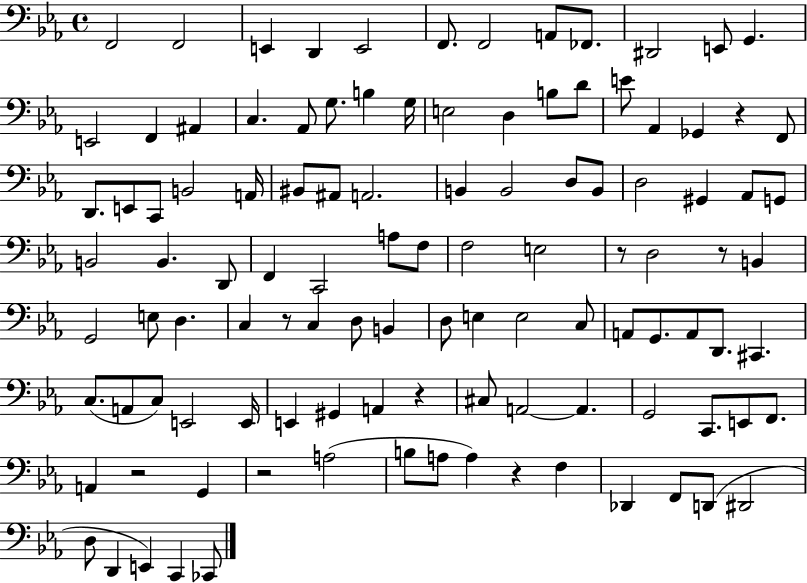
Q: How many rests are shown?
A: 8